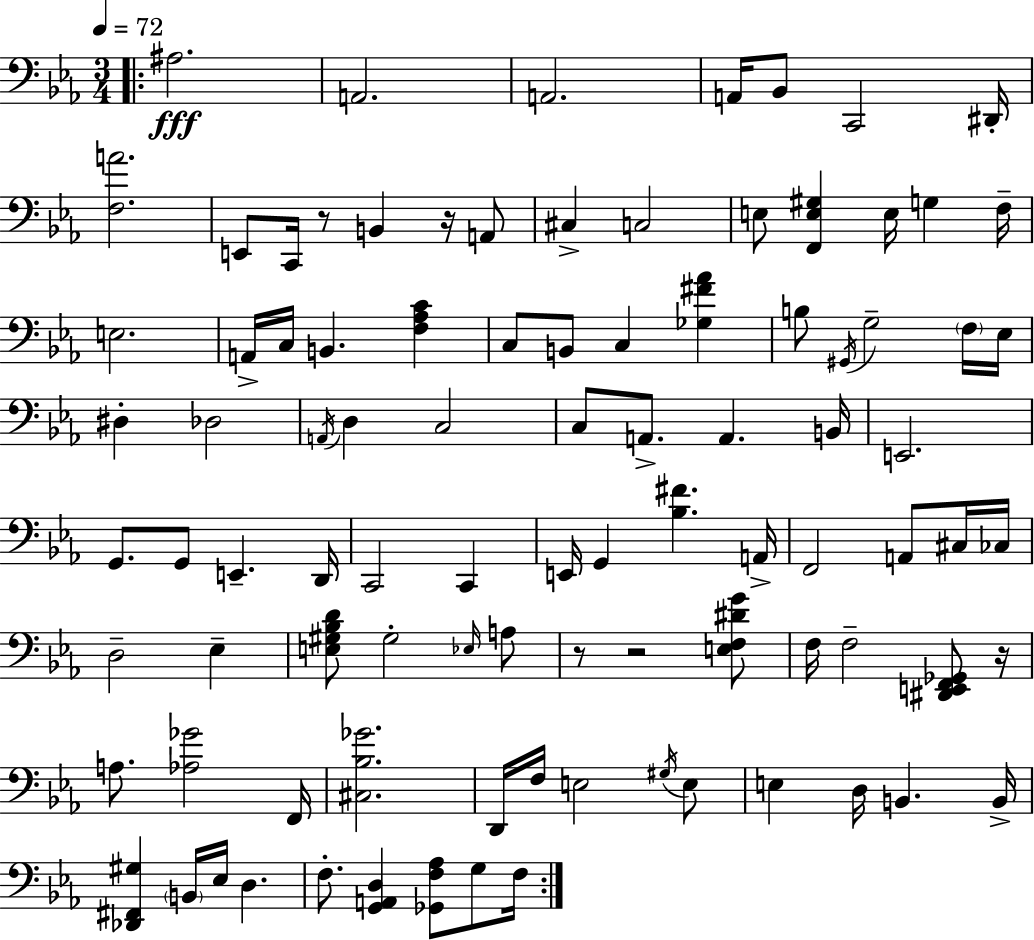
A#3/h. A2/h. A2/h. A2/s Bb2/e C2/h D#2/s [F3,A4]/h. E2/e C2/s R/e B2/q R/s A2/e C#3/q C3/h E3/e [F2,E3,G#3]/q E3/s G3/q F3/s E3/h. A2/s C3/s B2/q. [F3,Ab3,C4]/q C3/e B2/e C3/q [Gb3,F#4,Ab4]/q B3/e {G#2/s} G3/h F3/s Eb3/s D#3/q Db3/h {A2/s} D3/q C3/h C3/e A2/e. A2/q. B2/s E2/h. G2/e. G2/e E2/q. D2/s C2/h C2/q E2/s G2/q [Bb3,F#4]/q. A2/s F2/h A2/e C#3/s Cb3/s D3/h Eb3/q [E3,G#3,Bb3,D4]/e G#3/h {Eb3/s} A3/e R/e R/h [E3,F3,D#4,G4]/e F3/s F3/h [D#2,E2,F2,Gb2]/e R/s A3/e. [Ab3,Gb4]/h F2/s [C#3,Bb3,Gb4]/h. D2/s F3/s E3/h {G#3/s} E3/e E3/q D3/s B2/q. B2/s [Db2,F#2,G#3]/q B2/s Eb3/s D3/q. F3/e. [G2,A2,D3]/q [Gb2,F3,Ab3]/e G3/e F3/s